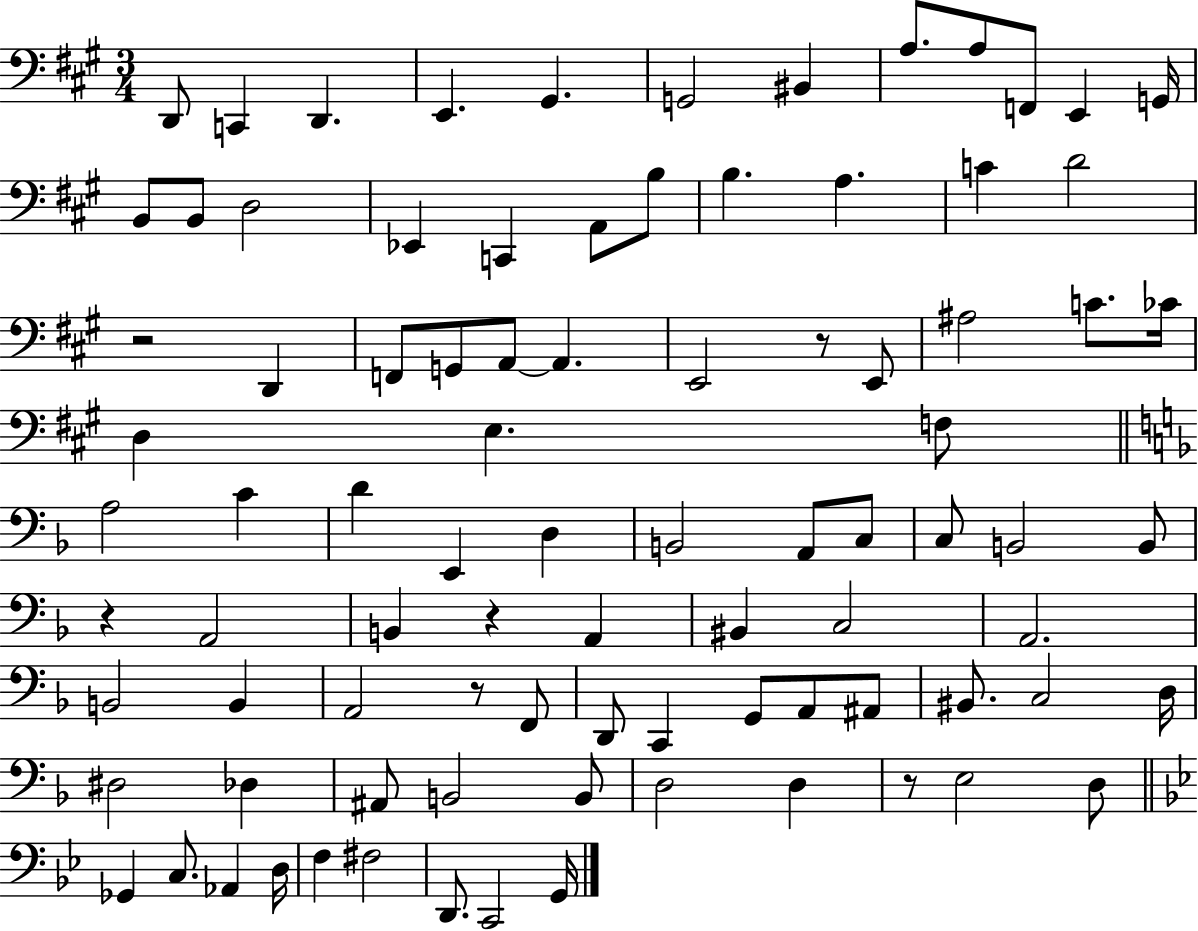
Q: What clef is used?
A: bass